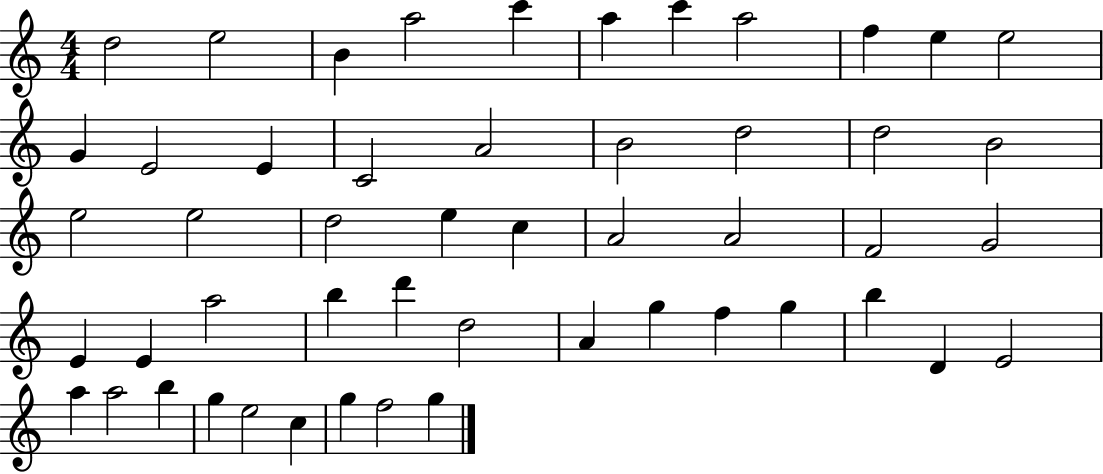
{
  \clef treble
  \numericTimeSignature
  \time 4/4
  \key c \major
  d''2 e''2 | b'4 a''2 c'''4 | a''4 c'''4 a''2 | f''4 e''4 e''2 | \break g'4 e'2 e'4 | c'2 a'2 | b'2 d''2 | d''2 b'2 | \break e''2 e''2 | d''2 e''4 c''4 | a'2 a'2 | f'2 g'2 | \break e'4 e'4 a''2 | b''4 d'''4 d''2 | a'4 g''4 f''4 g''4 | b''4 d'4 e'2 | \break a''4 a''2 b''4 | g''4 e''2 c''4 | g''4 f''2 g''4 | \bar "|."
}